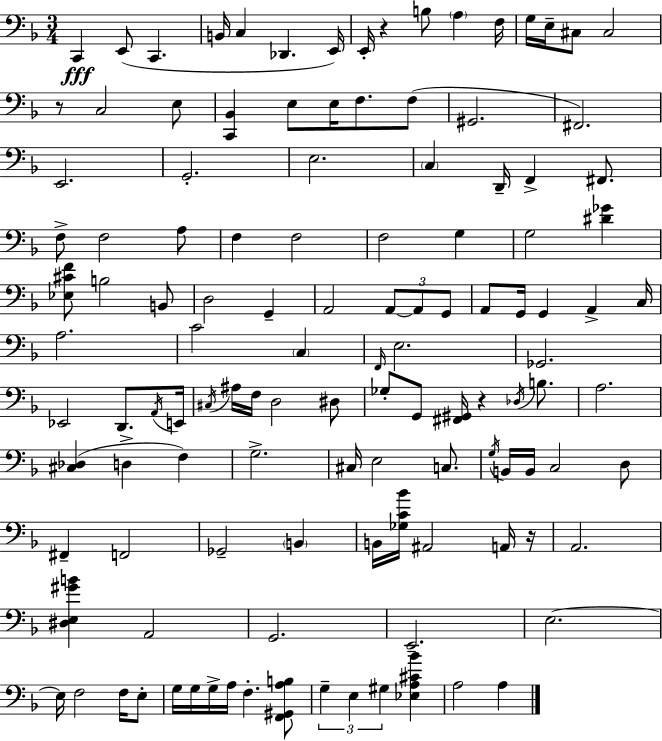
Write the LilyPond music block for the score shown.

{
  \clef bass
  \numericTimeSignature
  \time 3/4
  \key d \minor
  c,4\fff e,8( c,4. | b,16 c4 des,4. e,16) | e,16-. r4 b8 \parenthesize a4 f16 | g16 e16-- cis8 cis2 | \break r8 c2 e8 | <c, bes,>4 e8 e16 f8. f8( | gis,2. | fis,2.) | \break e,2. | g,2.-. | e2. | \parenthesize c4 d,16-- f,4-> fis,8. | \break f8-> f2 a8 | f4 f2 | f2 g4 | g2 <dis' ges'>4 | \break <ees cis' f'>8 b2 b,8 | d2 g,4-- | a,2 \tuplet 3/2 { a,8~ a,8 g,8 } | a,8 g,16 g,4 a,4-> c16 | \break a2. | c'2 \parenthesize c4 | \grace { f,16 } e2. | ges,2. | \break ees,2 d,8. \acciaccatura { a,16 } e,16 | \acciaccatura { cis16 } ais16 f16 d2 dis8 | ges8-. g,8 <fis, gis,>16 r4 \acciaccatura { des16 } b8. | a2. | \break <cis des>4( d4-> f4) | g2.-> | cis16 e2 c8. | \acciaccatura { g16 } b,16 b,16 c2 d8 | \break fis,4-- f,2 | ges,2-- \parenthesize b,4 | b,16 <ges c' bes'>16 ais,2 a,16 r16 | a,2. | \break <dis e gis' b'>4 a,2 | g,2. | e,2.-- | e2.~ | \break e16 f2 f16 e8-. | g16 g16 g16-> a16 f4.-. <f, gis, a b>8 | \tuplet 3/2 { g4-- e4 gis4 } <ees a cis' bes'>4 | a2 a4 | \break \bar "|."
}